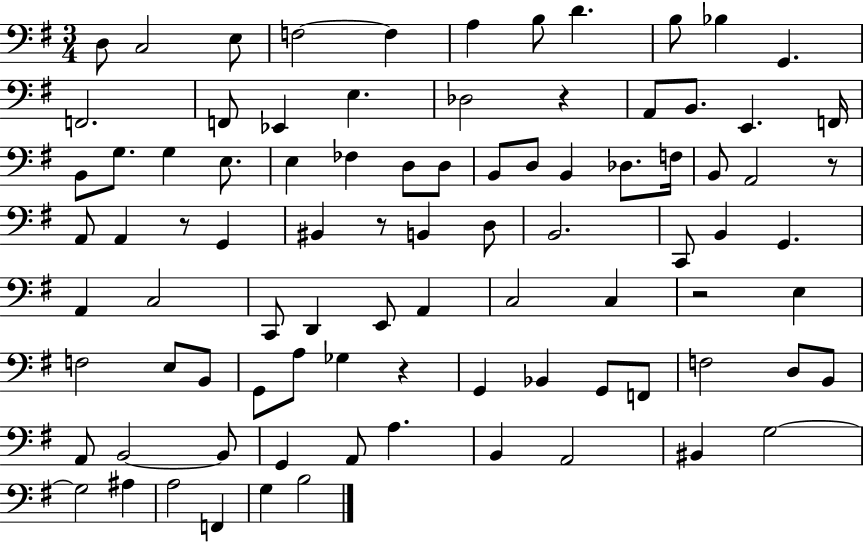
X:1
T:
M:3/4
L:1/8
K:G clef=bass
D, C,4 E, | =F,4- =F,2 | A,2 B, D3 | B, _B,2 G,,3 |
=F,,6 | =F,, _E,,2 =E,3 | _D,4 z2 | A,, B,,3/2 E,,3 =F,,/2 |
B,, G,3/2 G,2 E,3/2 | E,2 _F,2 D, D, | B,, D, B,,2 _D,3/2 =F,/2 | B,, A,,4 z |
A,, A,,2 z G,,2 | ^B,,2 z =B,,2 D, | B,,6 | C,, B,,2 G,,3 |
A,,2 C,4 | C,, D,,2 E,, A,,2 | C,4 C,2 | z4 E,2 |
=F,4 E, B,, | G,, A, _G,2 z2 | G,,2 _B,,2 G,, =F,, | =F,4 D, B,, |
A,, B,,4- B,, | G,,2 A,, A,3 | B,,2 A,,4 | ^B,,2 G,4- |
G,4 ^A,2 | A,4 =F,,2 | G,2 B,4 |]